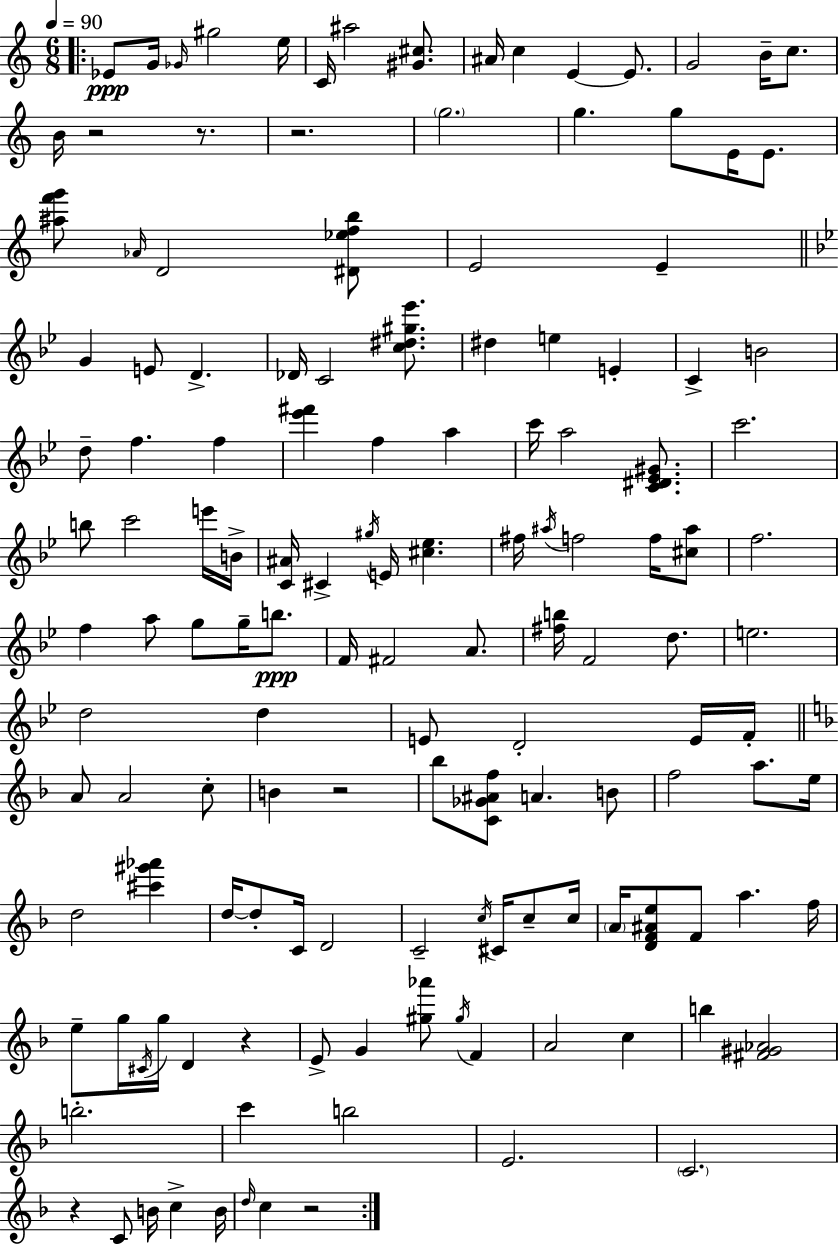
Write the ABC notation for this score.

X:1
T:
M:6/8
L:1/8
Q:1/4=90
K:Am
|: !ppp!_E G/2 {_G/2} ^g4 =e/2 | C/2 ^a4 [^G^c]3/2 | ^A/2 c2 E2- E3/2 | G4 !tenuto!B/2 c3/2 |
B/2 z4 z3/2 | z6 | g6 | g3 g E/2 E3/2 |
[^af'g'] {_A/2} D4 [^D_efb] | E4 !tenuto!E2 ||
K:Bb
G2 =E !accent!D3 | _D/2 C4 [c^d^ge']3/2 | ^d2 =e2 .=E2 | !accent!C2 =B4 |
!tenuto!d f3 f2 | [e'^f']2 =f2 a2 | c'/2 a4 [C^DE^G]3/2 | c'6 |
=b c'4 =e'/2 !accent!=B/2 | [C^A]/2 !accent!^C2 {/^g/2} =E/2 [^c_e]3 | ^f/2 {/^a/2} =f4 =f/2 [^c^a] | f6 |
f2 a g !tenuto!g/2 !ppp!=b3/2 | F/2 ^F4 A3/2 | [^f=b]/2 =F4 d3/2 | =e6 |
d4 d2 | =E .D4 =E/2 .F/2 ||
K:F
A A4 .c | =B2 z4 | b [C_G^Af] =A3 =B | f4 a3/2 e/2 |
d4 [^c'^g'_a']2 | d/2- .d C/2 D4 | !tenuto!C4 {/c/2} ^C/2 !tenuto!=c =c/2 | A/2 [DF^Ae] F =a3 f/2 |
!tenuto!e g/2 {/^C/2} g/2 D2 z2 | !accent!E G2 [^g_a'] {/^g/2} F2 | A4 c2 | =b2 [^F^G_A]4 |
.=b6 | c'2 =b4 | E6 | C6 |
z2 C =B/2 !accent!c2 =B/2 | {d/2} c2 z4 :|